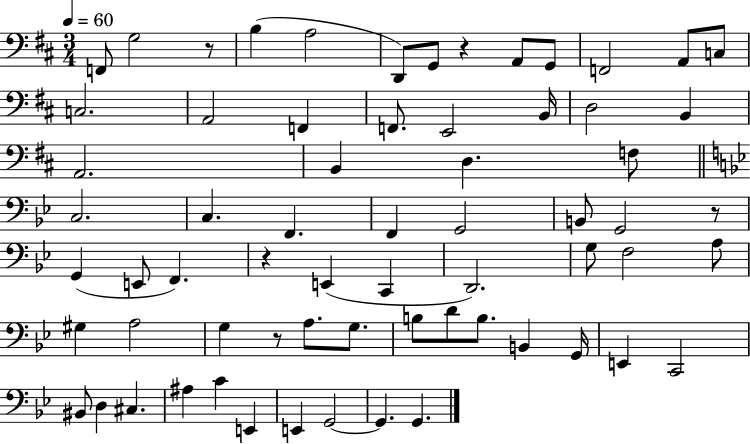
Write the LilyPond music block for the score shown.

{
  \clef bass
  \numericTimeSignature
  \time 3/4
  \key d \major
  \tempo 4 = 60
  f,8 g2 r8 | b4( a2 | d,8) g,8 r4 a,8 g,8 | f,2 a,8 c8 | \break c2. | a,2 f,4 | f,8. e,2 b,16 | d2 b,4 | \break a,2. | b,4 d4. f8 | \bar "||" \break \key bes \major c2. | c4. f,4. | f,4 g,2 | b,8 g,2 r8 | \break g,4( e,8 f,4.) | r4 e,4( c,4 | d,2.) | g8 f2 a8 | \break gis4 a2 | g4 r8 a8. g8. | b8 d'8 b8. b,4 g,16 | e,4 c,2 | \break bis,8 d4 cis4. | ais4 c'4 e,4 | e,4 g,2~ | g,4. g,4. | \break \bar "|."
}